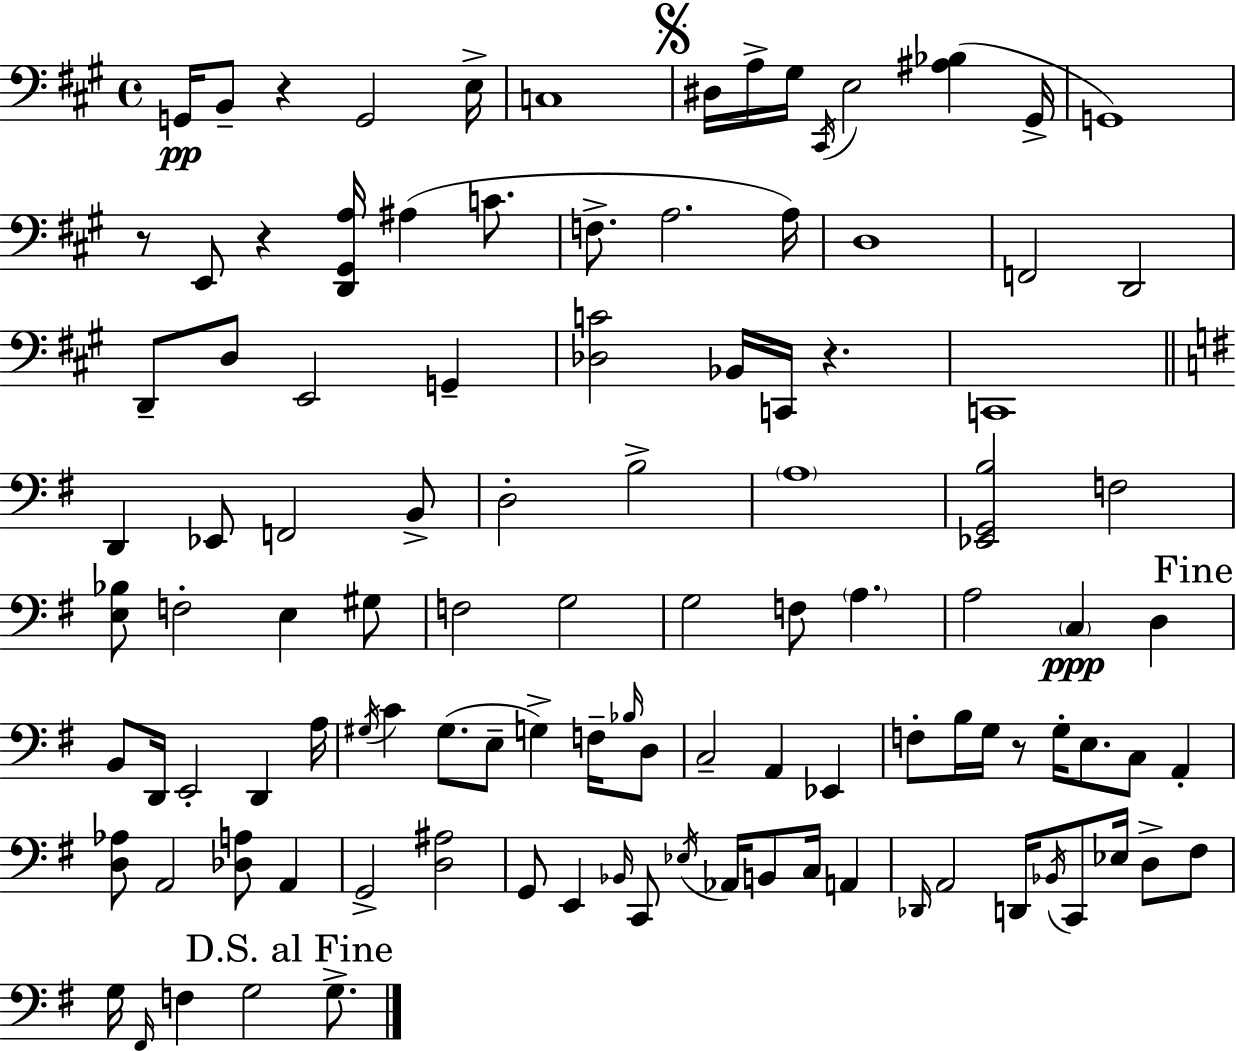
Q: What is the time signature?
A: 4/4